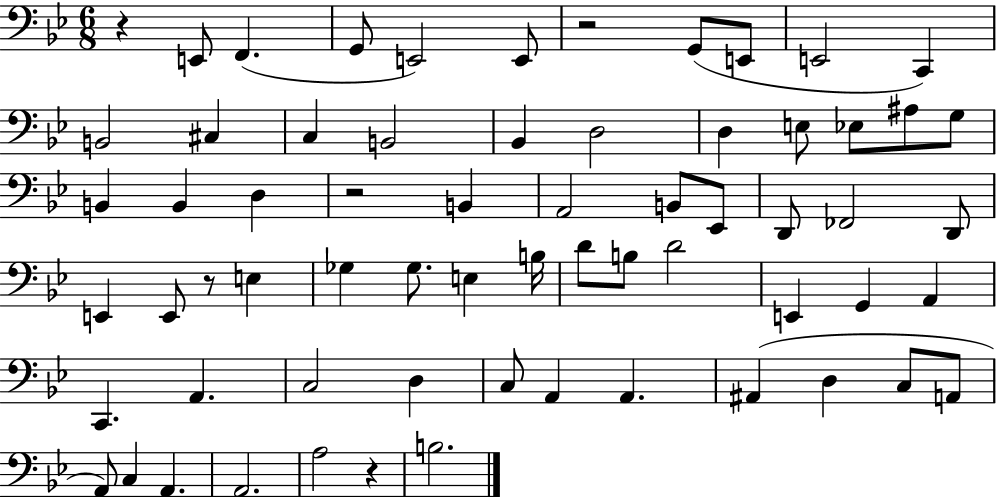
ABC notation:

X:1
T:
M:6/8
L:1/8
K:Bb clef=bass
z2 =E,, (F,,3 | G,, =E,,4) =E,, | z4 (G,, =E,, | =E,,4 C,,2) |
=B,,4 ^C,2 | C,2 =B,,4 | B,,2 D,4 | D,2 =E, _E, ^A, G, |
=B,,2 =B,,2 D,2 | z4 =B,,2 | A,,4 =B,, E,, | D,, _F,,4 D,, |
=E,,2 =E,, z =E,2 | _G,2 _G,3/2 =E,2 =B,/2 | D =B, D4 | =E,,2 G,,2 A,,2 |
C,,3 A,,3 | C,4 D,2 | C, A,,2 A,,3 | (^A,,2 D,2 C, =A,, |
A,,) C,2 A,,3 | A,,6 | A,4 z2 | =B,6 |]